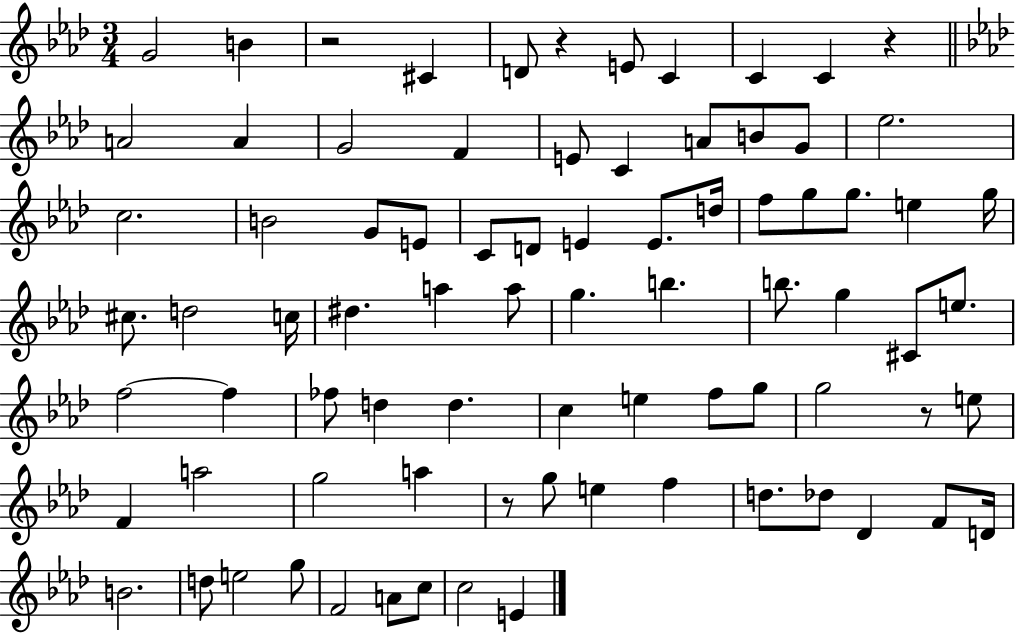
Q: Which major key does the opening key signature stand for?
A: Ab major